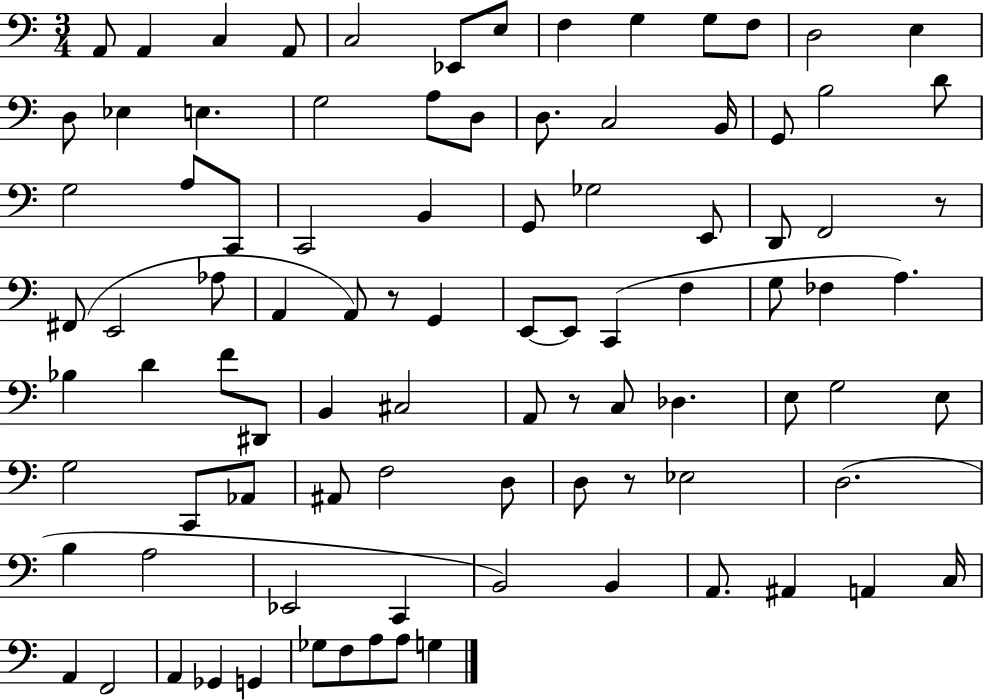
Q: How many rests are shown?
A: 4